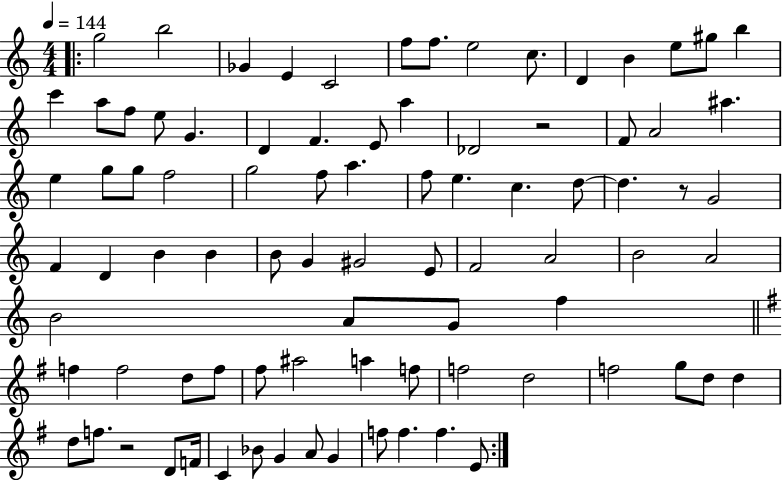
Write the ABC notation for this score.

X:1
T:
M:4/4
L:1/8
Q:1/4=144
K:C
|: g4 b4 | _G2 E2 C4 | f f3/2 e4 c3/2 | D2 B2 e ^g b2 |
c'2 a f e G3 | D2 F3 E a2 | _D4 z4 | F A4 ^a3 |
e2 g g f4 | g4 f a3 | f e3 c3 d- | d3 z G4 |
F2 D2 B2 B2 | B G2 ^G4 E | F4 A4 | B4 A4 |
B4 A G f2 ||
K:G
=f2 =f4 d =f | f ^a4 =a2 =f | =f4 d4 | =f4 g d d2 |
d =f3/2 z4 D =F/2 | C2 _B G2 A G2 | =f =f3 =f3 E :|